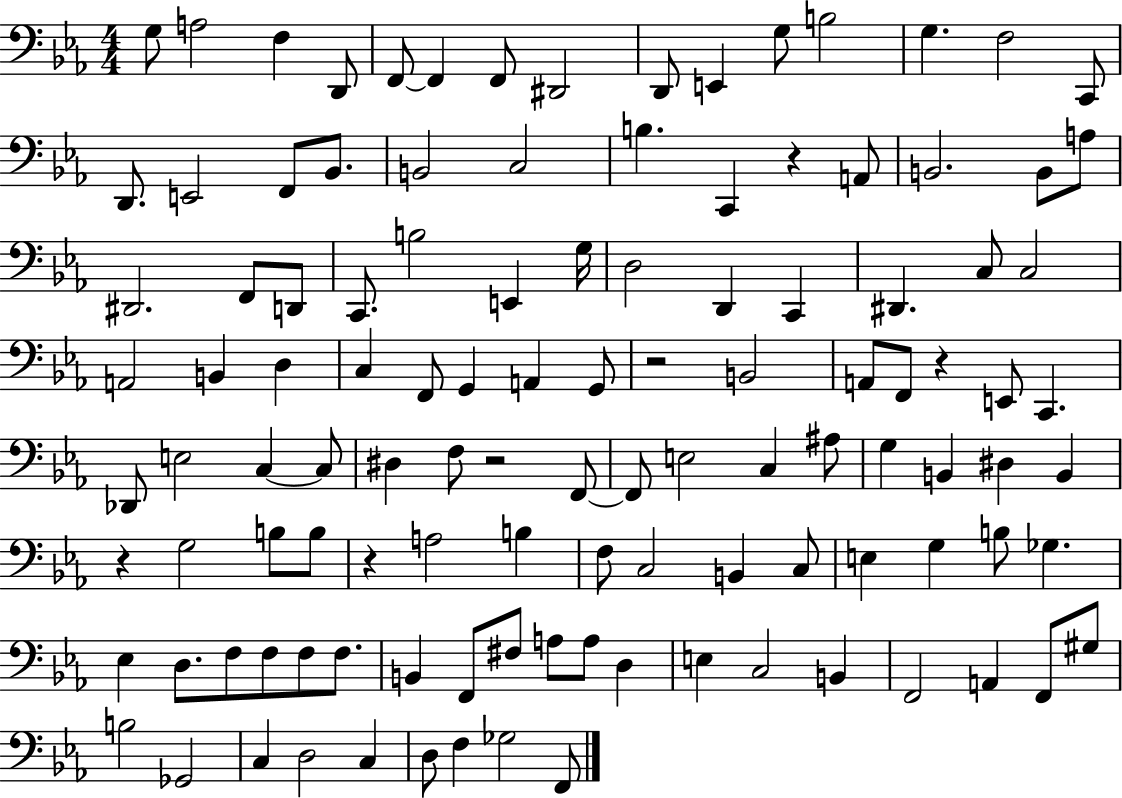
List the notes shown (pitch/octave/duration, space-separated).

G3/e A3/h F3/q D2/e F2/e F2/q F2/e D#2/h D2/e E2/q G3/e B3/h G3/q. F3/h C2/e D2/e. E2/h F2/e Bb2/e. B2/h C3/h B3/q. C2/q R/q A2/e B2/h. B2/e A3/e D#2/h. F2/e D2/e C2/e. B3/h E2/q G3/s D3/h D2/q C2/q D#2/q. C3/e C3/h A2/h B2/q D3/q C3/q F2/e G2/q A2/q G2/e R/h B2/h A2/e F2/e R/q E2/e C2/q. Db2/e E3/h C3/q C3/e D#3/q F3/e R/h F2/e F2/e E3/h C3/q A#3/e G3/q B2/q D#3/q B2/q R/q G3/h B3/e B3/e R/q A3/h B3/q F3/e C3/h B2/q C3/e E3/q G3/q B3/e Gb3/q. Eb3/q D3/e. F3/e F3/e F3/e F3/e. B2/q F2/e F#3/e A3/e A3/e D3/q E3/q C3/h B2/q F2/h A2/q F2/e G#3/e B3/h Gb2/h C3/q D3/h C3/q D3/e F3/q Gb3/h F2/e